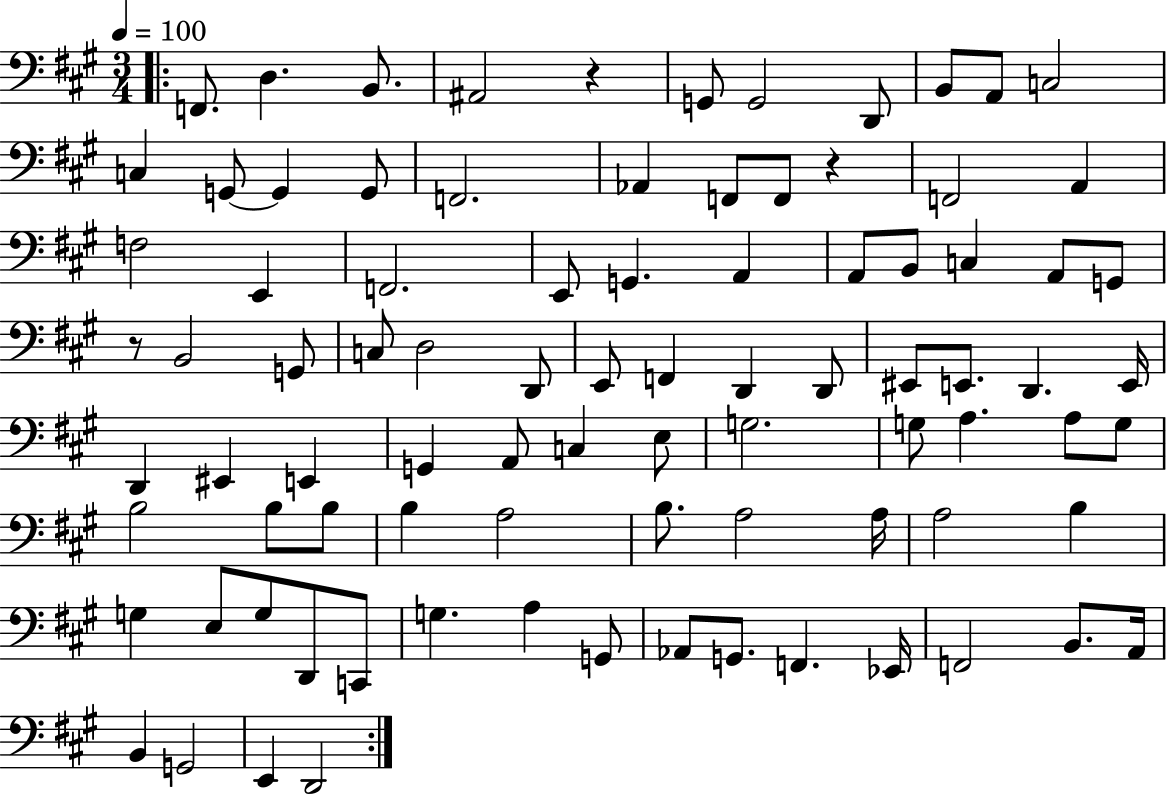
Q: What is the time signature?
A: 3/4